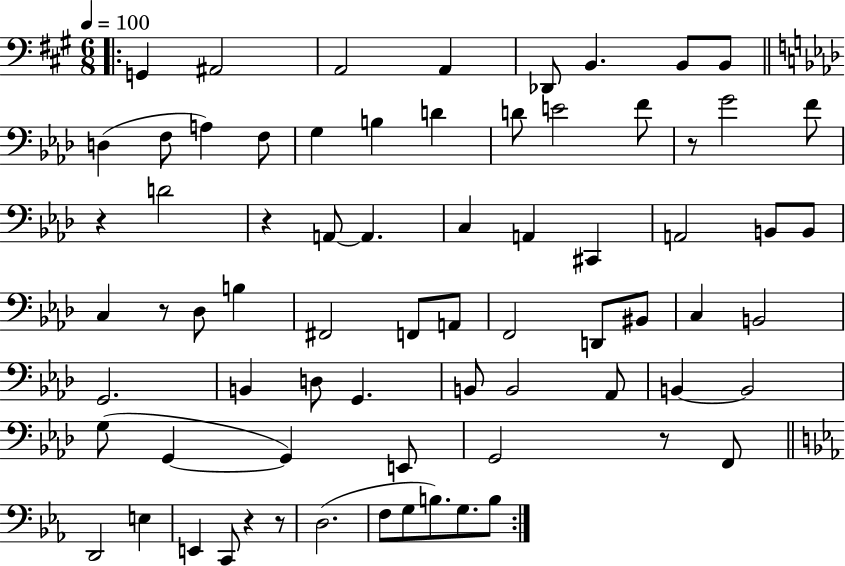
G2/q A#2/h A2/h A2/q Db2/e B2/q. B2/e B2/e D3/q F3/e A3/q F3/e G3/q B3/q D4/q D4/e E4/h F4/e R/e G4/h F4/e R/q D4/h R/q A2/e A2/q. C3/q A2/q C#2/q A2/h B2/e B2/e C3/q R/e Db3/e B3/q F#2/h F2/e A2/e F2/h D2/e B#2/e C3/q B2/h G2/h. B2/q D3/e G2/q. B2/e B2/h Ab2/e B2/q B2/h G3/e G2/q G2/q E2/e G2/h R/e F2/e D2/h E3/q E2/q C2/e R/q R/e D3/h. F3/e G3/e B3/e. G3/e. B3/e